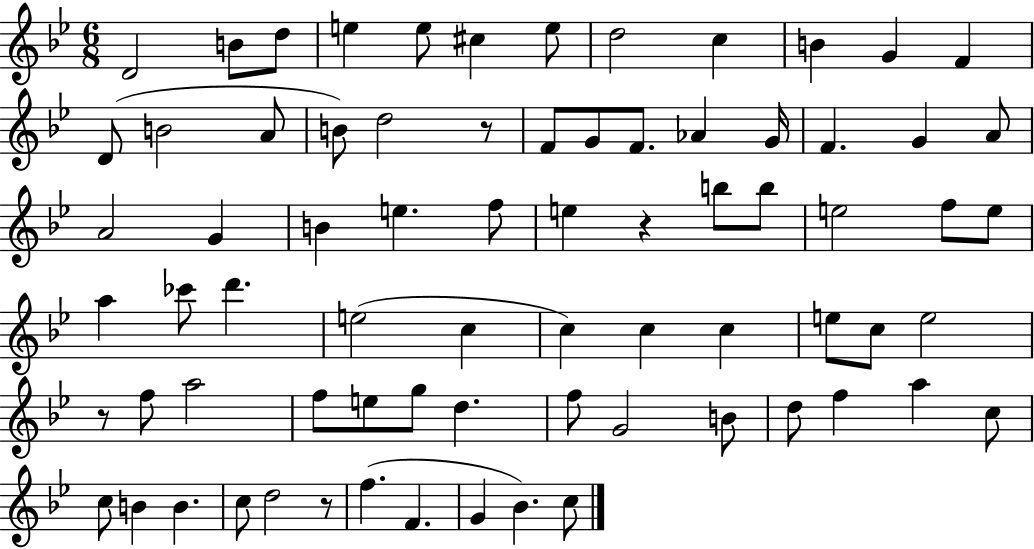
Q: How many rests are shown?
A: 4